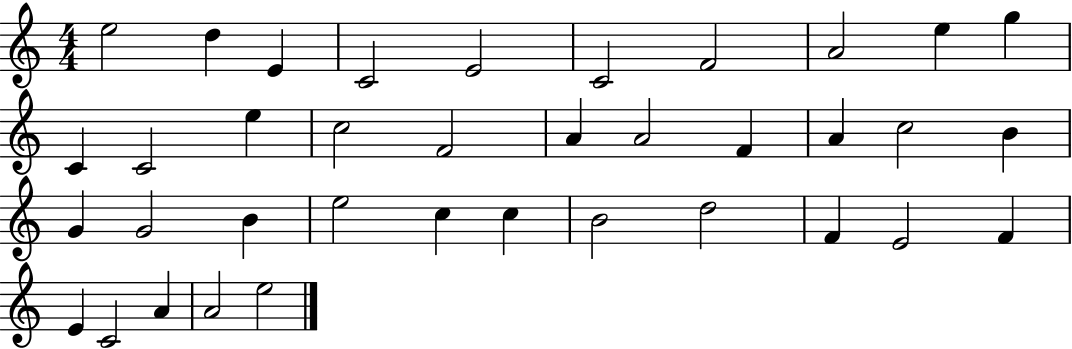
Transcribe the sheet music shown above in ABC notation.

X:1
T:
M:4/4
L:1/8
K:C
e4 d2 E2 | C4 E4 | C4 F4 | A4 e2 g2 |
C2 C4 e2 | c4 F4 | A2 A4 F2 | A2 c4 B2 |
G2 G4 B2 | e4 c2 c2 | B4 d4 | F2 E4 F2 |
E2 C4 A2 | A4 e4 |]